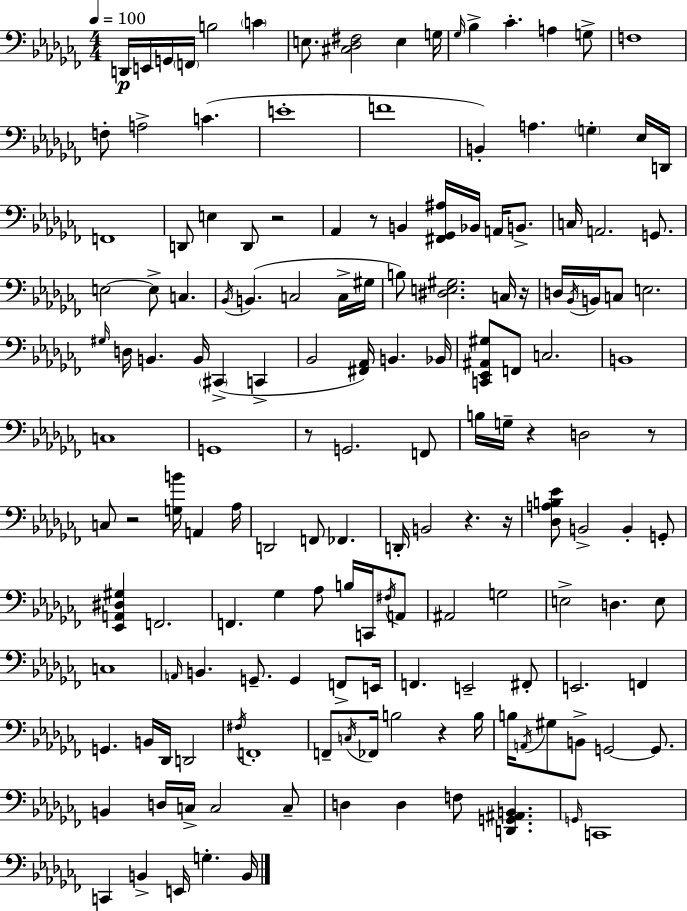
X:1
T:
M:4/4
L:1/8
Q:1/4=100
K:Abm clef=bass
!p!=D,,/2 =E,,/2 =G,,/2 =F,,/2 =B,4 =C2 | =E,3/2 [^C,D,^F,]4 =E,2 =G,/2 | {G,/2} !accent!B,2 .C3 =A,2 !accent!=G, | =F,8 |
.=F, !accent!=A,4 (=C3 | .=E8 | =F8 | .=B,,2) =A,3 .=G,2 E,/2 =D,,/2 |
=F,,8 | =D,, =E,2 =D,, z4 | A,,2 z =B,,2 [^F,,G,,^A,]/2 _B,,/2 =A,,/2 !accent!=B,,3/2 | =C,/2 =A,,6 =G,,3/2 |
=E,4- !accent!=E, =C,3 | {/B,,/2} (=B,,3 =C,4 !accent!=C,/2 ^G,/2 | =B,) [^D,=E,^G,]6 =C,/2 z/2 | =D,/2 {/B,,/2} =B,,/2 =C, =E,6 |
{^G,/2} =D,/2 =B,,3 =B,,/2 (!accent!^C,,2 !accent!=C,,2 | B,,4 [^F,,A,,]/2) =B,,3 _B,,/2 | [=C,,E,,^A,,^G,] =F,, =C,6 | =B,,8 |
=C,8 | =G,,8 | z =G,,6 =F,, | =B,/2 !tenuto!=G,/2 z2 =D,4 z |
=C, z4 [=G,=B]/2 =A,,2 _A,/2 | =D,,4 =F,, _F,,3 | .=D,,/2 =B,,4 z3 z/2 | [D,=A,=B,E] !accent!=B,,4 .=B,,2 .=G,, |
[E,,=A,,^D,^G,]2 =F,,6 | =F,,3 G,2 A, =B,/2 =C,,/2 {/^F,/2} =A,, | ^A,,4 =G,4 | !accent!=E,4 =D,3 =E, |
=C,8 | {=A,,/2} =B,,3 !tenuto!=G,,3/2 =G,,2 !accent!=F,, =E,,/2 | =F,,3 !tenuto!=E,,4 .^F,, | =E,,6 =F,,2 |
=G,,3 =B,,/2 D,,/2 =D,,4 | {/^F,/2} .=F,,8 | !tenuto!=F,, {/=C,/2} _F,,/2 =B,4 z2 =B,/2 | =B,/2 {/=A,,/2} ^G, !accent!=B,, =G,,4- =G,,3/2 |
=B,,2 =D,/2 !accent!=C,/2 =C,4 !tenuto!=C, | =D,2 =D,2 =F, [=D,,=G,,^A,,=B,,]3 | {=G,,/2} =C,,8 | =C,,2 !accent!=B,,2 =E,,/2 .=G,3 =B,,/2 |]